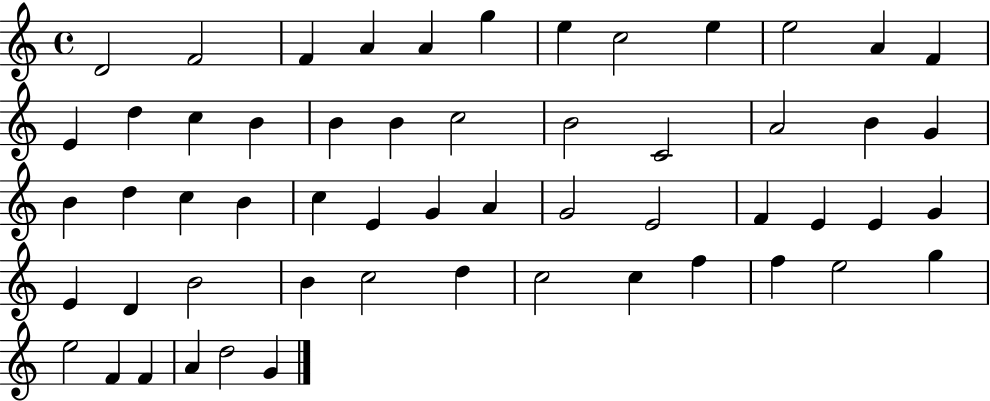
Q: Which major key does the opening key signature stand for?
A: C major